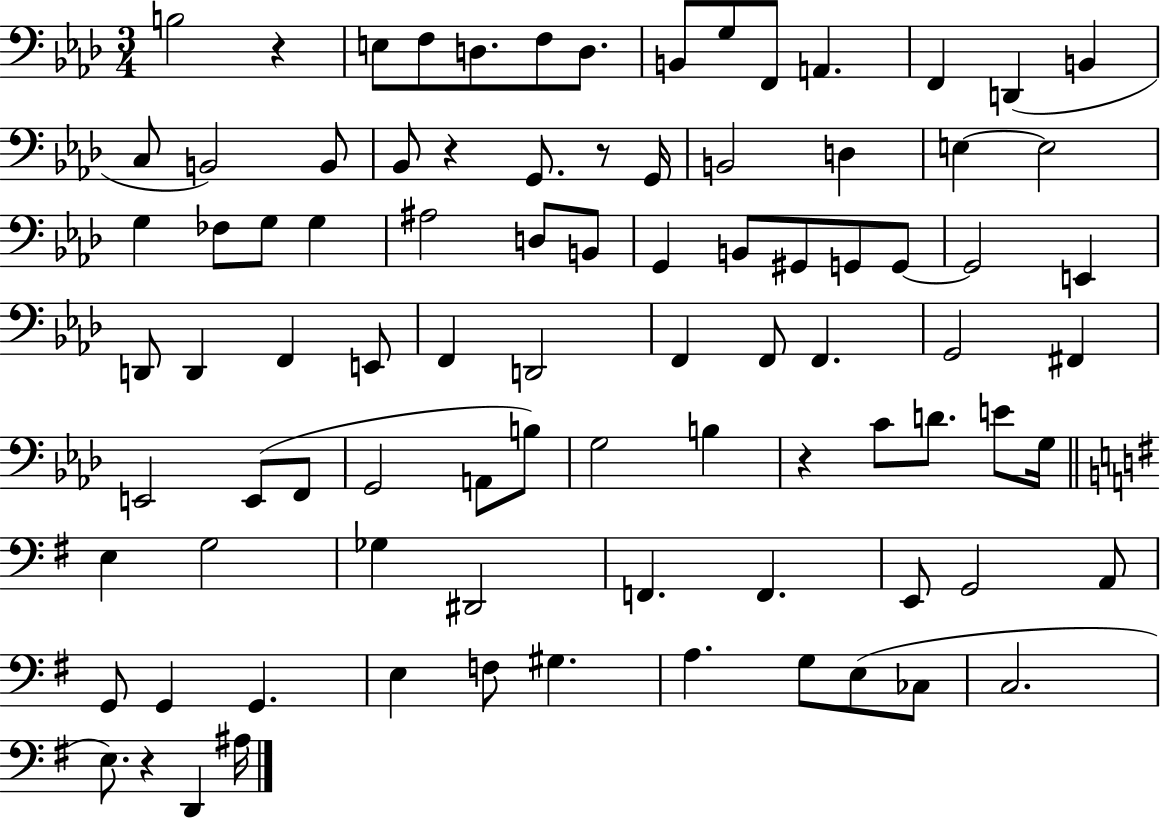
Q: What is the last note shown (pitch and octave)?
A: A#3